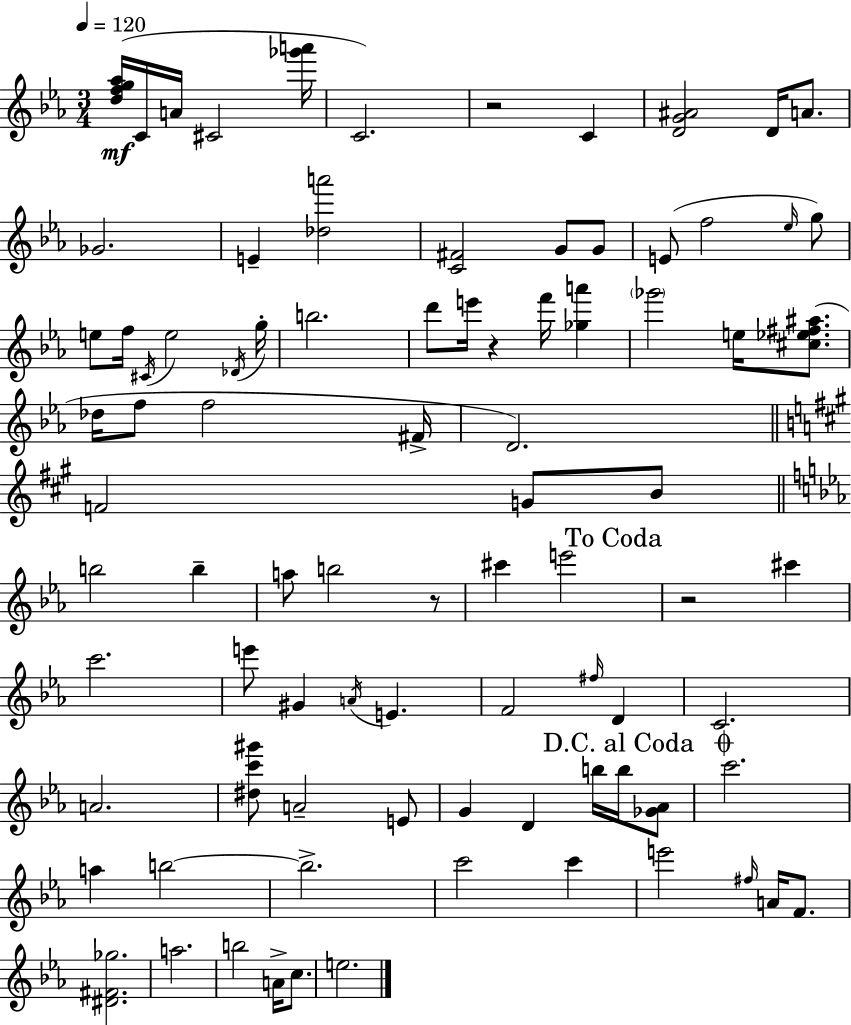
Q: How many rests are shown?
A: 4